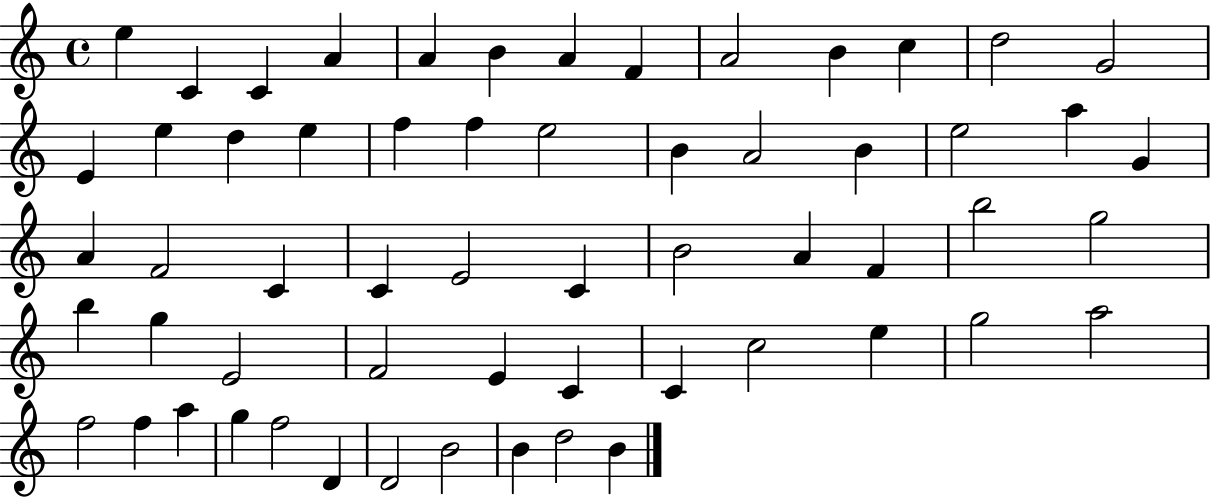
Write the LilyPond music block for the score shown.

{
  \clef treble
  \time 4/4
  \defaultTimeSignature
  \key c \major
  e''4 c'4 c'4 a'4 | a'4 b'4 a'4 f'4 | a'2 b'4 c''4 | d''2 g'2 | \break e'4 e''4 d''4 e''4 | f''4 f''4 e''2 | b'4 a'2 b'4 | e''2 a''4 g'4 | \break a'4 f'2 c'4 | c'4 e'2 c'4 | b'2 a'4 f'4 | b''2 g''2 | \break b''4 g''4 e'2 | f'2 e'4 c'4 | c'4 c''2 e''4 | g''2 a''2 | \break f''2 f''4 a''4 | g''4 f''2 d'4 | d'2 b'2 | b'4 d''2 b'4 | \break \bar "|."
}